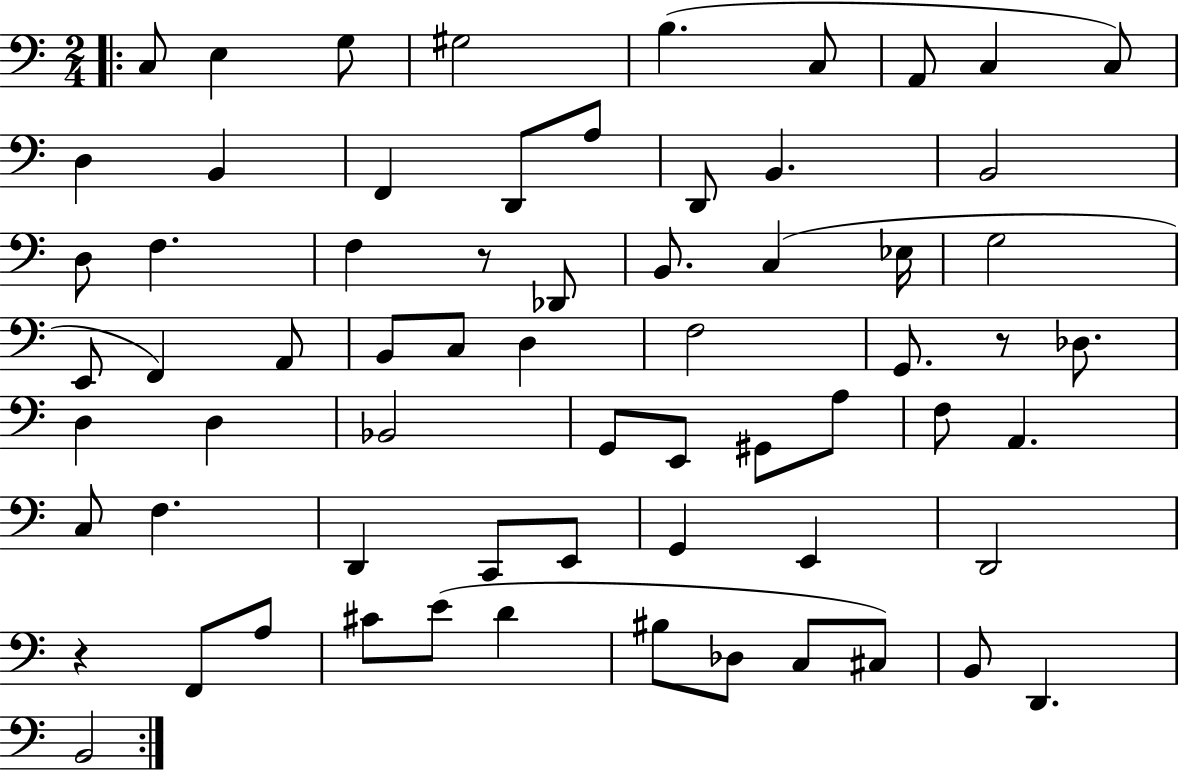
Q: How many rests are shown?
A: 3